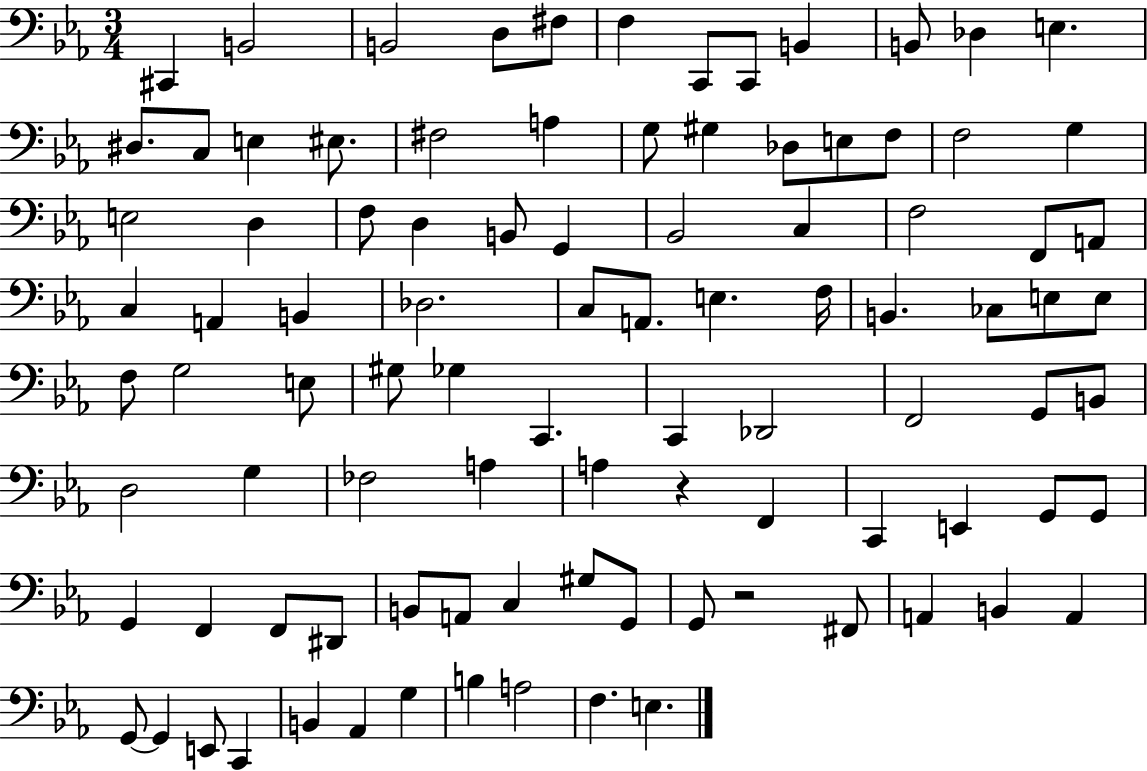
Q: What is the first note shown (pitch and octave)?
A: C#2